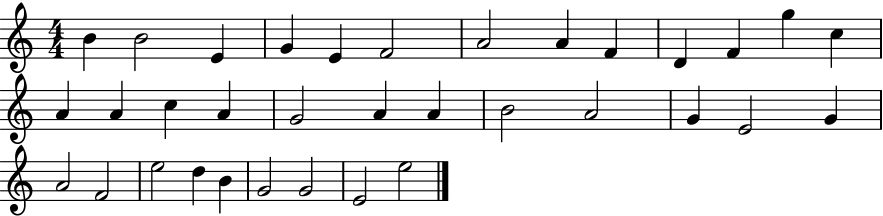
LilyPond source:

{
  \clef treble
  \numericTimeSignature
  \time 4/4
  \key c \major
  b'4 b'2 e'4 | g'4 e'4 f'2 | a'2 a'4 f'4 | d'4 f'4 g''4 c''4 | \break a'4 a'4 c''4 a'4 | g'2 a'4 a'4 | b'2 a'2 | g'4 e'2 g'4 | \break a'2 f'2 | e''2 d''4 b'4 | g'2 g'2 | e'2 e''2 | \break \bar "|."
}